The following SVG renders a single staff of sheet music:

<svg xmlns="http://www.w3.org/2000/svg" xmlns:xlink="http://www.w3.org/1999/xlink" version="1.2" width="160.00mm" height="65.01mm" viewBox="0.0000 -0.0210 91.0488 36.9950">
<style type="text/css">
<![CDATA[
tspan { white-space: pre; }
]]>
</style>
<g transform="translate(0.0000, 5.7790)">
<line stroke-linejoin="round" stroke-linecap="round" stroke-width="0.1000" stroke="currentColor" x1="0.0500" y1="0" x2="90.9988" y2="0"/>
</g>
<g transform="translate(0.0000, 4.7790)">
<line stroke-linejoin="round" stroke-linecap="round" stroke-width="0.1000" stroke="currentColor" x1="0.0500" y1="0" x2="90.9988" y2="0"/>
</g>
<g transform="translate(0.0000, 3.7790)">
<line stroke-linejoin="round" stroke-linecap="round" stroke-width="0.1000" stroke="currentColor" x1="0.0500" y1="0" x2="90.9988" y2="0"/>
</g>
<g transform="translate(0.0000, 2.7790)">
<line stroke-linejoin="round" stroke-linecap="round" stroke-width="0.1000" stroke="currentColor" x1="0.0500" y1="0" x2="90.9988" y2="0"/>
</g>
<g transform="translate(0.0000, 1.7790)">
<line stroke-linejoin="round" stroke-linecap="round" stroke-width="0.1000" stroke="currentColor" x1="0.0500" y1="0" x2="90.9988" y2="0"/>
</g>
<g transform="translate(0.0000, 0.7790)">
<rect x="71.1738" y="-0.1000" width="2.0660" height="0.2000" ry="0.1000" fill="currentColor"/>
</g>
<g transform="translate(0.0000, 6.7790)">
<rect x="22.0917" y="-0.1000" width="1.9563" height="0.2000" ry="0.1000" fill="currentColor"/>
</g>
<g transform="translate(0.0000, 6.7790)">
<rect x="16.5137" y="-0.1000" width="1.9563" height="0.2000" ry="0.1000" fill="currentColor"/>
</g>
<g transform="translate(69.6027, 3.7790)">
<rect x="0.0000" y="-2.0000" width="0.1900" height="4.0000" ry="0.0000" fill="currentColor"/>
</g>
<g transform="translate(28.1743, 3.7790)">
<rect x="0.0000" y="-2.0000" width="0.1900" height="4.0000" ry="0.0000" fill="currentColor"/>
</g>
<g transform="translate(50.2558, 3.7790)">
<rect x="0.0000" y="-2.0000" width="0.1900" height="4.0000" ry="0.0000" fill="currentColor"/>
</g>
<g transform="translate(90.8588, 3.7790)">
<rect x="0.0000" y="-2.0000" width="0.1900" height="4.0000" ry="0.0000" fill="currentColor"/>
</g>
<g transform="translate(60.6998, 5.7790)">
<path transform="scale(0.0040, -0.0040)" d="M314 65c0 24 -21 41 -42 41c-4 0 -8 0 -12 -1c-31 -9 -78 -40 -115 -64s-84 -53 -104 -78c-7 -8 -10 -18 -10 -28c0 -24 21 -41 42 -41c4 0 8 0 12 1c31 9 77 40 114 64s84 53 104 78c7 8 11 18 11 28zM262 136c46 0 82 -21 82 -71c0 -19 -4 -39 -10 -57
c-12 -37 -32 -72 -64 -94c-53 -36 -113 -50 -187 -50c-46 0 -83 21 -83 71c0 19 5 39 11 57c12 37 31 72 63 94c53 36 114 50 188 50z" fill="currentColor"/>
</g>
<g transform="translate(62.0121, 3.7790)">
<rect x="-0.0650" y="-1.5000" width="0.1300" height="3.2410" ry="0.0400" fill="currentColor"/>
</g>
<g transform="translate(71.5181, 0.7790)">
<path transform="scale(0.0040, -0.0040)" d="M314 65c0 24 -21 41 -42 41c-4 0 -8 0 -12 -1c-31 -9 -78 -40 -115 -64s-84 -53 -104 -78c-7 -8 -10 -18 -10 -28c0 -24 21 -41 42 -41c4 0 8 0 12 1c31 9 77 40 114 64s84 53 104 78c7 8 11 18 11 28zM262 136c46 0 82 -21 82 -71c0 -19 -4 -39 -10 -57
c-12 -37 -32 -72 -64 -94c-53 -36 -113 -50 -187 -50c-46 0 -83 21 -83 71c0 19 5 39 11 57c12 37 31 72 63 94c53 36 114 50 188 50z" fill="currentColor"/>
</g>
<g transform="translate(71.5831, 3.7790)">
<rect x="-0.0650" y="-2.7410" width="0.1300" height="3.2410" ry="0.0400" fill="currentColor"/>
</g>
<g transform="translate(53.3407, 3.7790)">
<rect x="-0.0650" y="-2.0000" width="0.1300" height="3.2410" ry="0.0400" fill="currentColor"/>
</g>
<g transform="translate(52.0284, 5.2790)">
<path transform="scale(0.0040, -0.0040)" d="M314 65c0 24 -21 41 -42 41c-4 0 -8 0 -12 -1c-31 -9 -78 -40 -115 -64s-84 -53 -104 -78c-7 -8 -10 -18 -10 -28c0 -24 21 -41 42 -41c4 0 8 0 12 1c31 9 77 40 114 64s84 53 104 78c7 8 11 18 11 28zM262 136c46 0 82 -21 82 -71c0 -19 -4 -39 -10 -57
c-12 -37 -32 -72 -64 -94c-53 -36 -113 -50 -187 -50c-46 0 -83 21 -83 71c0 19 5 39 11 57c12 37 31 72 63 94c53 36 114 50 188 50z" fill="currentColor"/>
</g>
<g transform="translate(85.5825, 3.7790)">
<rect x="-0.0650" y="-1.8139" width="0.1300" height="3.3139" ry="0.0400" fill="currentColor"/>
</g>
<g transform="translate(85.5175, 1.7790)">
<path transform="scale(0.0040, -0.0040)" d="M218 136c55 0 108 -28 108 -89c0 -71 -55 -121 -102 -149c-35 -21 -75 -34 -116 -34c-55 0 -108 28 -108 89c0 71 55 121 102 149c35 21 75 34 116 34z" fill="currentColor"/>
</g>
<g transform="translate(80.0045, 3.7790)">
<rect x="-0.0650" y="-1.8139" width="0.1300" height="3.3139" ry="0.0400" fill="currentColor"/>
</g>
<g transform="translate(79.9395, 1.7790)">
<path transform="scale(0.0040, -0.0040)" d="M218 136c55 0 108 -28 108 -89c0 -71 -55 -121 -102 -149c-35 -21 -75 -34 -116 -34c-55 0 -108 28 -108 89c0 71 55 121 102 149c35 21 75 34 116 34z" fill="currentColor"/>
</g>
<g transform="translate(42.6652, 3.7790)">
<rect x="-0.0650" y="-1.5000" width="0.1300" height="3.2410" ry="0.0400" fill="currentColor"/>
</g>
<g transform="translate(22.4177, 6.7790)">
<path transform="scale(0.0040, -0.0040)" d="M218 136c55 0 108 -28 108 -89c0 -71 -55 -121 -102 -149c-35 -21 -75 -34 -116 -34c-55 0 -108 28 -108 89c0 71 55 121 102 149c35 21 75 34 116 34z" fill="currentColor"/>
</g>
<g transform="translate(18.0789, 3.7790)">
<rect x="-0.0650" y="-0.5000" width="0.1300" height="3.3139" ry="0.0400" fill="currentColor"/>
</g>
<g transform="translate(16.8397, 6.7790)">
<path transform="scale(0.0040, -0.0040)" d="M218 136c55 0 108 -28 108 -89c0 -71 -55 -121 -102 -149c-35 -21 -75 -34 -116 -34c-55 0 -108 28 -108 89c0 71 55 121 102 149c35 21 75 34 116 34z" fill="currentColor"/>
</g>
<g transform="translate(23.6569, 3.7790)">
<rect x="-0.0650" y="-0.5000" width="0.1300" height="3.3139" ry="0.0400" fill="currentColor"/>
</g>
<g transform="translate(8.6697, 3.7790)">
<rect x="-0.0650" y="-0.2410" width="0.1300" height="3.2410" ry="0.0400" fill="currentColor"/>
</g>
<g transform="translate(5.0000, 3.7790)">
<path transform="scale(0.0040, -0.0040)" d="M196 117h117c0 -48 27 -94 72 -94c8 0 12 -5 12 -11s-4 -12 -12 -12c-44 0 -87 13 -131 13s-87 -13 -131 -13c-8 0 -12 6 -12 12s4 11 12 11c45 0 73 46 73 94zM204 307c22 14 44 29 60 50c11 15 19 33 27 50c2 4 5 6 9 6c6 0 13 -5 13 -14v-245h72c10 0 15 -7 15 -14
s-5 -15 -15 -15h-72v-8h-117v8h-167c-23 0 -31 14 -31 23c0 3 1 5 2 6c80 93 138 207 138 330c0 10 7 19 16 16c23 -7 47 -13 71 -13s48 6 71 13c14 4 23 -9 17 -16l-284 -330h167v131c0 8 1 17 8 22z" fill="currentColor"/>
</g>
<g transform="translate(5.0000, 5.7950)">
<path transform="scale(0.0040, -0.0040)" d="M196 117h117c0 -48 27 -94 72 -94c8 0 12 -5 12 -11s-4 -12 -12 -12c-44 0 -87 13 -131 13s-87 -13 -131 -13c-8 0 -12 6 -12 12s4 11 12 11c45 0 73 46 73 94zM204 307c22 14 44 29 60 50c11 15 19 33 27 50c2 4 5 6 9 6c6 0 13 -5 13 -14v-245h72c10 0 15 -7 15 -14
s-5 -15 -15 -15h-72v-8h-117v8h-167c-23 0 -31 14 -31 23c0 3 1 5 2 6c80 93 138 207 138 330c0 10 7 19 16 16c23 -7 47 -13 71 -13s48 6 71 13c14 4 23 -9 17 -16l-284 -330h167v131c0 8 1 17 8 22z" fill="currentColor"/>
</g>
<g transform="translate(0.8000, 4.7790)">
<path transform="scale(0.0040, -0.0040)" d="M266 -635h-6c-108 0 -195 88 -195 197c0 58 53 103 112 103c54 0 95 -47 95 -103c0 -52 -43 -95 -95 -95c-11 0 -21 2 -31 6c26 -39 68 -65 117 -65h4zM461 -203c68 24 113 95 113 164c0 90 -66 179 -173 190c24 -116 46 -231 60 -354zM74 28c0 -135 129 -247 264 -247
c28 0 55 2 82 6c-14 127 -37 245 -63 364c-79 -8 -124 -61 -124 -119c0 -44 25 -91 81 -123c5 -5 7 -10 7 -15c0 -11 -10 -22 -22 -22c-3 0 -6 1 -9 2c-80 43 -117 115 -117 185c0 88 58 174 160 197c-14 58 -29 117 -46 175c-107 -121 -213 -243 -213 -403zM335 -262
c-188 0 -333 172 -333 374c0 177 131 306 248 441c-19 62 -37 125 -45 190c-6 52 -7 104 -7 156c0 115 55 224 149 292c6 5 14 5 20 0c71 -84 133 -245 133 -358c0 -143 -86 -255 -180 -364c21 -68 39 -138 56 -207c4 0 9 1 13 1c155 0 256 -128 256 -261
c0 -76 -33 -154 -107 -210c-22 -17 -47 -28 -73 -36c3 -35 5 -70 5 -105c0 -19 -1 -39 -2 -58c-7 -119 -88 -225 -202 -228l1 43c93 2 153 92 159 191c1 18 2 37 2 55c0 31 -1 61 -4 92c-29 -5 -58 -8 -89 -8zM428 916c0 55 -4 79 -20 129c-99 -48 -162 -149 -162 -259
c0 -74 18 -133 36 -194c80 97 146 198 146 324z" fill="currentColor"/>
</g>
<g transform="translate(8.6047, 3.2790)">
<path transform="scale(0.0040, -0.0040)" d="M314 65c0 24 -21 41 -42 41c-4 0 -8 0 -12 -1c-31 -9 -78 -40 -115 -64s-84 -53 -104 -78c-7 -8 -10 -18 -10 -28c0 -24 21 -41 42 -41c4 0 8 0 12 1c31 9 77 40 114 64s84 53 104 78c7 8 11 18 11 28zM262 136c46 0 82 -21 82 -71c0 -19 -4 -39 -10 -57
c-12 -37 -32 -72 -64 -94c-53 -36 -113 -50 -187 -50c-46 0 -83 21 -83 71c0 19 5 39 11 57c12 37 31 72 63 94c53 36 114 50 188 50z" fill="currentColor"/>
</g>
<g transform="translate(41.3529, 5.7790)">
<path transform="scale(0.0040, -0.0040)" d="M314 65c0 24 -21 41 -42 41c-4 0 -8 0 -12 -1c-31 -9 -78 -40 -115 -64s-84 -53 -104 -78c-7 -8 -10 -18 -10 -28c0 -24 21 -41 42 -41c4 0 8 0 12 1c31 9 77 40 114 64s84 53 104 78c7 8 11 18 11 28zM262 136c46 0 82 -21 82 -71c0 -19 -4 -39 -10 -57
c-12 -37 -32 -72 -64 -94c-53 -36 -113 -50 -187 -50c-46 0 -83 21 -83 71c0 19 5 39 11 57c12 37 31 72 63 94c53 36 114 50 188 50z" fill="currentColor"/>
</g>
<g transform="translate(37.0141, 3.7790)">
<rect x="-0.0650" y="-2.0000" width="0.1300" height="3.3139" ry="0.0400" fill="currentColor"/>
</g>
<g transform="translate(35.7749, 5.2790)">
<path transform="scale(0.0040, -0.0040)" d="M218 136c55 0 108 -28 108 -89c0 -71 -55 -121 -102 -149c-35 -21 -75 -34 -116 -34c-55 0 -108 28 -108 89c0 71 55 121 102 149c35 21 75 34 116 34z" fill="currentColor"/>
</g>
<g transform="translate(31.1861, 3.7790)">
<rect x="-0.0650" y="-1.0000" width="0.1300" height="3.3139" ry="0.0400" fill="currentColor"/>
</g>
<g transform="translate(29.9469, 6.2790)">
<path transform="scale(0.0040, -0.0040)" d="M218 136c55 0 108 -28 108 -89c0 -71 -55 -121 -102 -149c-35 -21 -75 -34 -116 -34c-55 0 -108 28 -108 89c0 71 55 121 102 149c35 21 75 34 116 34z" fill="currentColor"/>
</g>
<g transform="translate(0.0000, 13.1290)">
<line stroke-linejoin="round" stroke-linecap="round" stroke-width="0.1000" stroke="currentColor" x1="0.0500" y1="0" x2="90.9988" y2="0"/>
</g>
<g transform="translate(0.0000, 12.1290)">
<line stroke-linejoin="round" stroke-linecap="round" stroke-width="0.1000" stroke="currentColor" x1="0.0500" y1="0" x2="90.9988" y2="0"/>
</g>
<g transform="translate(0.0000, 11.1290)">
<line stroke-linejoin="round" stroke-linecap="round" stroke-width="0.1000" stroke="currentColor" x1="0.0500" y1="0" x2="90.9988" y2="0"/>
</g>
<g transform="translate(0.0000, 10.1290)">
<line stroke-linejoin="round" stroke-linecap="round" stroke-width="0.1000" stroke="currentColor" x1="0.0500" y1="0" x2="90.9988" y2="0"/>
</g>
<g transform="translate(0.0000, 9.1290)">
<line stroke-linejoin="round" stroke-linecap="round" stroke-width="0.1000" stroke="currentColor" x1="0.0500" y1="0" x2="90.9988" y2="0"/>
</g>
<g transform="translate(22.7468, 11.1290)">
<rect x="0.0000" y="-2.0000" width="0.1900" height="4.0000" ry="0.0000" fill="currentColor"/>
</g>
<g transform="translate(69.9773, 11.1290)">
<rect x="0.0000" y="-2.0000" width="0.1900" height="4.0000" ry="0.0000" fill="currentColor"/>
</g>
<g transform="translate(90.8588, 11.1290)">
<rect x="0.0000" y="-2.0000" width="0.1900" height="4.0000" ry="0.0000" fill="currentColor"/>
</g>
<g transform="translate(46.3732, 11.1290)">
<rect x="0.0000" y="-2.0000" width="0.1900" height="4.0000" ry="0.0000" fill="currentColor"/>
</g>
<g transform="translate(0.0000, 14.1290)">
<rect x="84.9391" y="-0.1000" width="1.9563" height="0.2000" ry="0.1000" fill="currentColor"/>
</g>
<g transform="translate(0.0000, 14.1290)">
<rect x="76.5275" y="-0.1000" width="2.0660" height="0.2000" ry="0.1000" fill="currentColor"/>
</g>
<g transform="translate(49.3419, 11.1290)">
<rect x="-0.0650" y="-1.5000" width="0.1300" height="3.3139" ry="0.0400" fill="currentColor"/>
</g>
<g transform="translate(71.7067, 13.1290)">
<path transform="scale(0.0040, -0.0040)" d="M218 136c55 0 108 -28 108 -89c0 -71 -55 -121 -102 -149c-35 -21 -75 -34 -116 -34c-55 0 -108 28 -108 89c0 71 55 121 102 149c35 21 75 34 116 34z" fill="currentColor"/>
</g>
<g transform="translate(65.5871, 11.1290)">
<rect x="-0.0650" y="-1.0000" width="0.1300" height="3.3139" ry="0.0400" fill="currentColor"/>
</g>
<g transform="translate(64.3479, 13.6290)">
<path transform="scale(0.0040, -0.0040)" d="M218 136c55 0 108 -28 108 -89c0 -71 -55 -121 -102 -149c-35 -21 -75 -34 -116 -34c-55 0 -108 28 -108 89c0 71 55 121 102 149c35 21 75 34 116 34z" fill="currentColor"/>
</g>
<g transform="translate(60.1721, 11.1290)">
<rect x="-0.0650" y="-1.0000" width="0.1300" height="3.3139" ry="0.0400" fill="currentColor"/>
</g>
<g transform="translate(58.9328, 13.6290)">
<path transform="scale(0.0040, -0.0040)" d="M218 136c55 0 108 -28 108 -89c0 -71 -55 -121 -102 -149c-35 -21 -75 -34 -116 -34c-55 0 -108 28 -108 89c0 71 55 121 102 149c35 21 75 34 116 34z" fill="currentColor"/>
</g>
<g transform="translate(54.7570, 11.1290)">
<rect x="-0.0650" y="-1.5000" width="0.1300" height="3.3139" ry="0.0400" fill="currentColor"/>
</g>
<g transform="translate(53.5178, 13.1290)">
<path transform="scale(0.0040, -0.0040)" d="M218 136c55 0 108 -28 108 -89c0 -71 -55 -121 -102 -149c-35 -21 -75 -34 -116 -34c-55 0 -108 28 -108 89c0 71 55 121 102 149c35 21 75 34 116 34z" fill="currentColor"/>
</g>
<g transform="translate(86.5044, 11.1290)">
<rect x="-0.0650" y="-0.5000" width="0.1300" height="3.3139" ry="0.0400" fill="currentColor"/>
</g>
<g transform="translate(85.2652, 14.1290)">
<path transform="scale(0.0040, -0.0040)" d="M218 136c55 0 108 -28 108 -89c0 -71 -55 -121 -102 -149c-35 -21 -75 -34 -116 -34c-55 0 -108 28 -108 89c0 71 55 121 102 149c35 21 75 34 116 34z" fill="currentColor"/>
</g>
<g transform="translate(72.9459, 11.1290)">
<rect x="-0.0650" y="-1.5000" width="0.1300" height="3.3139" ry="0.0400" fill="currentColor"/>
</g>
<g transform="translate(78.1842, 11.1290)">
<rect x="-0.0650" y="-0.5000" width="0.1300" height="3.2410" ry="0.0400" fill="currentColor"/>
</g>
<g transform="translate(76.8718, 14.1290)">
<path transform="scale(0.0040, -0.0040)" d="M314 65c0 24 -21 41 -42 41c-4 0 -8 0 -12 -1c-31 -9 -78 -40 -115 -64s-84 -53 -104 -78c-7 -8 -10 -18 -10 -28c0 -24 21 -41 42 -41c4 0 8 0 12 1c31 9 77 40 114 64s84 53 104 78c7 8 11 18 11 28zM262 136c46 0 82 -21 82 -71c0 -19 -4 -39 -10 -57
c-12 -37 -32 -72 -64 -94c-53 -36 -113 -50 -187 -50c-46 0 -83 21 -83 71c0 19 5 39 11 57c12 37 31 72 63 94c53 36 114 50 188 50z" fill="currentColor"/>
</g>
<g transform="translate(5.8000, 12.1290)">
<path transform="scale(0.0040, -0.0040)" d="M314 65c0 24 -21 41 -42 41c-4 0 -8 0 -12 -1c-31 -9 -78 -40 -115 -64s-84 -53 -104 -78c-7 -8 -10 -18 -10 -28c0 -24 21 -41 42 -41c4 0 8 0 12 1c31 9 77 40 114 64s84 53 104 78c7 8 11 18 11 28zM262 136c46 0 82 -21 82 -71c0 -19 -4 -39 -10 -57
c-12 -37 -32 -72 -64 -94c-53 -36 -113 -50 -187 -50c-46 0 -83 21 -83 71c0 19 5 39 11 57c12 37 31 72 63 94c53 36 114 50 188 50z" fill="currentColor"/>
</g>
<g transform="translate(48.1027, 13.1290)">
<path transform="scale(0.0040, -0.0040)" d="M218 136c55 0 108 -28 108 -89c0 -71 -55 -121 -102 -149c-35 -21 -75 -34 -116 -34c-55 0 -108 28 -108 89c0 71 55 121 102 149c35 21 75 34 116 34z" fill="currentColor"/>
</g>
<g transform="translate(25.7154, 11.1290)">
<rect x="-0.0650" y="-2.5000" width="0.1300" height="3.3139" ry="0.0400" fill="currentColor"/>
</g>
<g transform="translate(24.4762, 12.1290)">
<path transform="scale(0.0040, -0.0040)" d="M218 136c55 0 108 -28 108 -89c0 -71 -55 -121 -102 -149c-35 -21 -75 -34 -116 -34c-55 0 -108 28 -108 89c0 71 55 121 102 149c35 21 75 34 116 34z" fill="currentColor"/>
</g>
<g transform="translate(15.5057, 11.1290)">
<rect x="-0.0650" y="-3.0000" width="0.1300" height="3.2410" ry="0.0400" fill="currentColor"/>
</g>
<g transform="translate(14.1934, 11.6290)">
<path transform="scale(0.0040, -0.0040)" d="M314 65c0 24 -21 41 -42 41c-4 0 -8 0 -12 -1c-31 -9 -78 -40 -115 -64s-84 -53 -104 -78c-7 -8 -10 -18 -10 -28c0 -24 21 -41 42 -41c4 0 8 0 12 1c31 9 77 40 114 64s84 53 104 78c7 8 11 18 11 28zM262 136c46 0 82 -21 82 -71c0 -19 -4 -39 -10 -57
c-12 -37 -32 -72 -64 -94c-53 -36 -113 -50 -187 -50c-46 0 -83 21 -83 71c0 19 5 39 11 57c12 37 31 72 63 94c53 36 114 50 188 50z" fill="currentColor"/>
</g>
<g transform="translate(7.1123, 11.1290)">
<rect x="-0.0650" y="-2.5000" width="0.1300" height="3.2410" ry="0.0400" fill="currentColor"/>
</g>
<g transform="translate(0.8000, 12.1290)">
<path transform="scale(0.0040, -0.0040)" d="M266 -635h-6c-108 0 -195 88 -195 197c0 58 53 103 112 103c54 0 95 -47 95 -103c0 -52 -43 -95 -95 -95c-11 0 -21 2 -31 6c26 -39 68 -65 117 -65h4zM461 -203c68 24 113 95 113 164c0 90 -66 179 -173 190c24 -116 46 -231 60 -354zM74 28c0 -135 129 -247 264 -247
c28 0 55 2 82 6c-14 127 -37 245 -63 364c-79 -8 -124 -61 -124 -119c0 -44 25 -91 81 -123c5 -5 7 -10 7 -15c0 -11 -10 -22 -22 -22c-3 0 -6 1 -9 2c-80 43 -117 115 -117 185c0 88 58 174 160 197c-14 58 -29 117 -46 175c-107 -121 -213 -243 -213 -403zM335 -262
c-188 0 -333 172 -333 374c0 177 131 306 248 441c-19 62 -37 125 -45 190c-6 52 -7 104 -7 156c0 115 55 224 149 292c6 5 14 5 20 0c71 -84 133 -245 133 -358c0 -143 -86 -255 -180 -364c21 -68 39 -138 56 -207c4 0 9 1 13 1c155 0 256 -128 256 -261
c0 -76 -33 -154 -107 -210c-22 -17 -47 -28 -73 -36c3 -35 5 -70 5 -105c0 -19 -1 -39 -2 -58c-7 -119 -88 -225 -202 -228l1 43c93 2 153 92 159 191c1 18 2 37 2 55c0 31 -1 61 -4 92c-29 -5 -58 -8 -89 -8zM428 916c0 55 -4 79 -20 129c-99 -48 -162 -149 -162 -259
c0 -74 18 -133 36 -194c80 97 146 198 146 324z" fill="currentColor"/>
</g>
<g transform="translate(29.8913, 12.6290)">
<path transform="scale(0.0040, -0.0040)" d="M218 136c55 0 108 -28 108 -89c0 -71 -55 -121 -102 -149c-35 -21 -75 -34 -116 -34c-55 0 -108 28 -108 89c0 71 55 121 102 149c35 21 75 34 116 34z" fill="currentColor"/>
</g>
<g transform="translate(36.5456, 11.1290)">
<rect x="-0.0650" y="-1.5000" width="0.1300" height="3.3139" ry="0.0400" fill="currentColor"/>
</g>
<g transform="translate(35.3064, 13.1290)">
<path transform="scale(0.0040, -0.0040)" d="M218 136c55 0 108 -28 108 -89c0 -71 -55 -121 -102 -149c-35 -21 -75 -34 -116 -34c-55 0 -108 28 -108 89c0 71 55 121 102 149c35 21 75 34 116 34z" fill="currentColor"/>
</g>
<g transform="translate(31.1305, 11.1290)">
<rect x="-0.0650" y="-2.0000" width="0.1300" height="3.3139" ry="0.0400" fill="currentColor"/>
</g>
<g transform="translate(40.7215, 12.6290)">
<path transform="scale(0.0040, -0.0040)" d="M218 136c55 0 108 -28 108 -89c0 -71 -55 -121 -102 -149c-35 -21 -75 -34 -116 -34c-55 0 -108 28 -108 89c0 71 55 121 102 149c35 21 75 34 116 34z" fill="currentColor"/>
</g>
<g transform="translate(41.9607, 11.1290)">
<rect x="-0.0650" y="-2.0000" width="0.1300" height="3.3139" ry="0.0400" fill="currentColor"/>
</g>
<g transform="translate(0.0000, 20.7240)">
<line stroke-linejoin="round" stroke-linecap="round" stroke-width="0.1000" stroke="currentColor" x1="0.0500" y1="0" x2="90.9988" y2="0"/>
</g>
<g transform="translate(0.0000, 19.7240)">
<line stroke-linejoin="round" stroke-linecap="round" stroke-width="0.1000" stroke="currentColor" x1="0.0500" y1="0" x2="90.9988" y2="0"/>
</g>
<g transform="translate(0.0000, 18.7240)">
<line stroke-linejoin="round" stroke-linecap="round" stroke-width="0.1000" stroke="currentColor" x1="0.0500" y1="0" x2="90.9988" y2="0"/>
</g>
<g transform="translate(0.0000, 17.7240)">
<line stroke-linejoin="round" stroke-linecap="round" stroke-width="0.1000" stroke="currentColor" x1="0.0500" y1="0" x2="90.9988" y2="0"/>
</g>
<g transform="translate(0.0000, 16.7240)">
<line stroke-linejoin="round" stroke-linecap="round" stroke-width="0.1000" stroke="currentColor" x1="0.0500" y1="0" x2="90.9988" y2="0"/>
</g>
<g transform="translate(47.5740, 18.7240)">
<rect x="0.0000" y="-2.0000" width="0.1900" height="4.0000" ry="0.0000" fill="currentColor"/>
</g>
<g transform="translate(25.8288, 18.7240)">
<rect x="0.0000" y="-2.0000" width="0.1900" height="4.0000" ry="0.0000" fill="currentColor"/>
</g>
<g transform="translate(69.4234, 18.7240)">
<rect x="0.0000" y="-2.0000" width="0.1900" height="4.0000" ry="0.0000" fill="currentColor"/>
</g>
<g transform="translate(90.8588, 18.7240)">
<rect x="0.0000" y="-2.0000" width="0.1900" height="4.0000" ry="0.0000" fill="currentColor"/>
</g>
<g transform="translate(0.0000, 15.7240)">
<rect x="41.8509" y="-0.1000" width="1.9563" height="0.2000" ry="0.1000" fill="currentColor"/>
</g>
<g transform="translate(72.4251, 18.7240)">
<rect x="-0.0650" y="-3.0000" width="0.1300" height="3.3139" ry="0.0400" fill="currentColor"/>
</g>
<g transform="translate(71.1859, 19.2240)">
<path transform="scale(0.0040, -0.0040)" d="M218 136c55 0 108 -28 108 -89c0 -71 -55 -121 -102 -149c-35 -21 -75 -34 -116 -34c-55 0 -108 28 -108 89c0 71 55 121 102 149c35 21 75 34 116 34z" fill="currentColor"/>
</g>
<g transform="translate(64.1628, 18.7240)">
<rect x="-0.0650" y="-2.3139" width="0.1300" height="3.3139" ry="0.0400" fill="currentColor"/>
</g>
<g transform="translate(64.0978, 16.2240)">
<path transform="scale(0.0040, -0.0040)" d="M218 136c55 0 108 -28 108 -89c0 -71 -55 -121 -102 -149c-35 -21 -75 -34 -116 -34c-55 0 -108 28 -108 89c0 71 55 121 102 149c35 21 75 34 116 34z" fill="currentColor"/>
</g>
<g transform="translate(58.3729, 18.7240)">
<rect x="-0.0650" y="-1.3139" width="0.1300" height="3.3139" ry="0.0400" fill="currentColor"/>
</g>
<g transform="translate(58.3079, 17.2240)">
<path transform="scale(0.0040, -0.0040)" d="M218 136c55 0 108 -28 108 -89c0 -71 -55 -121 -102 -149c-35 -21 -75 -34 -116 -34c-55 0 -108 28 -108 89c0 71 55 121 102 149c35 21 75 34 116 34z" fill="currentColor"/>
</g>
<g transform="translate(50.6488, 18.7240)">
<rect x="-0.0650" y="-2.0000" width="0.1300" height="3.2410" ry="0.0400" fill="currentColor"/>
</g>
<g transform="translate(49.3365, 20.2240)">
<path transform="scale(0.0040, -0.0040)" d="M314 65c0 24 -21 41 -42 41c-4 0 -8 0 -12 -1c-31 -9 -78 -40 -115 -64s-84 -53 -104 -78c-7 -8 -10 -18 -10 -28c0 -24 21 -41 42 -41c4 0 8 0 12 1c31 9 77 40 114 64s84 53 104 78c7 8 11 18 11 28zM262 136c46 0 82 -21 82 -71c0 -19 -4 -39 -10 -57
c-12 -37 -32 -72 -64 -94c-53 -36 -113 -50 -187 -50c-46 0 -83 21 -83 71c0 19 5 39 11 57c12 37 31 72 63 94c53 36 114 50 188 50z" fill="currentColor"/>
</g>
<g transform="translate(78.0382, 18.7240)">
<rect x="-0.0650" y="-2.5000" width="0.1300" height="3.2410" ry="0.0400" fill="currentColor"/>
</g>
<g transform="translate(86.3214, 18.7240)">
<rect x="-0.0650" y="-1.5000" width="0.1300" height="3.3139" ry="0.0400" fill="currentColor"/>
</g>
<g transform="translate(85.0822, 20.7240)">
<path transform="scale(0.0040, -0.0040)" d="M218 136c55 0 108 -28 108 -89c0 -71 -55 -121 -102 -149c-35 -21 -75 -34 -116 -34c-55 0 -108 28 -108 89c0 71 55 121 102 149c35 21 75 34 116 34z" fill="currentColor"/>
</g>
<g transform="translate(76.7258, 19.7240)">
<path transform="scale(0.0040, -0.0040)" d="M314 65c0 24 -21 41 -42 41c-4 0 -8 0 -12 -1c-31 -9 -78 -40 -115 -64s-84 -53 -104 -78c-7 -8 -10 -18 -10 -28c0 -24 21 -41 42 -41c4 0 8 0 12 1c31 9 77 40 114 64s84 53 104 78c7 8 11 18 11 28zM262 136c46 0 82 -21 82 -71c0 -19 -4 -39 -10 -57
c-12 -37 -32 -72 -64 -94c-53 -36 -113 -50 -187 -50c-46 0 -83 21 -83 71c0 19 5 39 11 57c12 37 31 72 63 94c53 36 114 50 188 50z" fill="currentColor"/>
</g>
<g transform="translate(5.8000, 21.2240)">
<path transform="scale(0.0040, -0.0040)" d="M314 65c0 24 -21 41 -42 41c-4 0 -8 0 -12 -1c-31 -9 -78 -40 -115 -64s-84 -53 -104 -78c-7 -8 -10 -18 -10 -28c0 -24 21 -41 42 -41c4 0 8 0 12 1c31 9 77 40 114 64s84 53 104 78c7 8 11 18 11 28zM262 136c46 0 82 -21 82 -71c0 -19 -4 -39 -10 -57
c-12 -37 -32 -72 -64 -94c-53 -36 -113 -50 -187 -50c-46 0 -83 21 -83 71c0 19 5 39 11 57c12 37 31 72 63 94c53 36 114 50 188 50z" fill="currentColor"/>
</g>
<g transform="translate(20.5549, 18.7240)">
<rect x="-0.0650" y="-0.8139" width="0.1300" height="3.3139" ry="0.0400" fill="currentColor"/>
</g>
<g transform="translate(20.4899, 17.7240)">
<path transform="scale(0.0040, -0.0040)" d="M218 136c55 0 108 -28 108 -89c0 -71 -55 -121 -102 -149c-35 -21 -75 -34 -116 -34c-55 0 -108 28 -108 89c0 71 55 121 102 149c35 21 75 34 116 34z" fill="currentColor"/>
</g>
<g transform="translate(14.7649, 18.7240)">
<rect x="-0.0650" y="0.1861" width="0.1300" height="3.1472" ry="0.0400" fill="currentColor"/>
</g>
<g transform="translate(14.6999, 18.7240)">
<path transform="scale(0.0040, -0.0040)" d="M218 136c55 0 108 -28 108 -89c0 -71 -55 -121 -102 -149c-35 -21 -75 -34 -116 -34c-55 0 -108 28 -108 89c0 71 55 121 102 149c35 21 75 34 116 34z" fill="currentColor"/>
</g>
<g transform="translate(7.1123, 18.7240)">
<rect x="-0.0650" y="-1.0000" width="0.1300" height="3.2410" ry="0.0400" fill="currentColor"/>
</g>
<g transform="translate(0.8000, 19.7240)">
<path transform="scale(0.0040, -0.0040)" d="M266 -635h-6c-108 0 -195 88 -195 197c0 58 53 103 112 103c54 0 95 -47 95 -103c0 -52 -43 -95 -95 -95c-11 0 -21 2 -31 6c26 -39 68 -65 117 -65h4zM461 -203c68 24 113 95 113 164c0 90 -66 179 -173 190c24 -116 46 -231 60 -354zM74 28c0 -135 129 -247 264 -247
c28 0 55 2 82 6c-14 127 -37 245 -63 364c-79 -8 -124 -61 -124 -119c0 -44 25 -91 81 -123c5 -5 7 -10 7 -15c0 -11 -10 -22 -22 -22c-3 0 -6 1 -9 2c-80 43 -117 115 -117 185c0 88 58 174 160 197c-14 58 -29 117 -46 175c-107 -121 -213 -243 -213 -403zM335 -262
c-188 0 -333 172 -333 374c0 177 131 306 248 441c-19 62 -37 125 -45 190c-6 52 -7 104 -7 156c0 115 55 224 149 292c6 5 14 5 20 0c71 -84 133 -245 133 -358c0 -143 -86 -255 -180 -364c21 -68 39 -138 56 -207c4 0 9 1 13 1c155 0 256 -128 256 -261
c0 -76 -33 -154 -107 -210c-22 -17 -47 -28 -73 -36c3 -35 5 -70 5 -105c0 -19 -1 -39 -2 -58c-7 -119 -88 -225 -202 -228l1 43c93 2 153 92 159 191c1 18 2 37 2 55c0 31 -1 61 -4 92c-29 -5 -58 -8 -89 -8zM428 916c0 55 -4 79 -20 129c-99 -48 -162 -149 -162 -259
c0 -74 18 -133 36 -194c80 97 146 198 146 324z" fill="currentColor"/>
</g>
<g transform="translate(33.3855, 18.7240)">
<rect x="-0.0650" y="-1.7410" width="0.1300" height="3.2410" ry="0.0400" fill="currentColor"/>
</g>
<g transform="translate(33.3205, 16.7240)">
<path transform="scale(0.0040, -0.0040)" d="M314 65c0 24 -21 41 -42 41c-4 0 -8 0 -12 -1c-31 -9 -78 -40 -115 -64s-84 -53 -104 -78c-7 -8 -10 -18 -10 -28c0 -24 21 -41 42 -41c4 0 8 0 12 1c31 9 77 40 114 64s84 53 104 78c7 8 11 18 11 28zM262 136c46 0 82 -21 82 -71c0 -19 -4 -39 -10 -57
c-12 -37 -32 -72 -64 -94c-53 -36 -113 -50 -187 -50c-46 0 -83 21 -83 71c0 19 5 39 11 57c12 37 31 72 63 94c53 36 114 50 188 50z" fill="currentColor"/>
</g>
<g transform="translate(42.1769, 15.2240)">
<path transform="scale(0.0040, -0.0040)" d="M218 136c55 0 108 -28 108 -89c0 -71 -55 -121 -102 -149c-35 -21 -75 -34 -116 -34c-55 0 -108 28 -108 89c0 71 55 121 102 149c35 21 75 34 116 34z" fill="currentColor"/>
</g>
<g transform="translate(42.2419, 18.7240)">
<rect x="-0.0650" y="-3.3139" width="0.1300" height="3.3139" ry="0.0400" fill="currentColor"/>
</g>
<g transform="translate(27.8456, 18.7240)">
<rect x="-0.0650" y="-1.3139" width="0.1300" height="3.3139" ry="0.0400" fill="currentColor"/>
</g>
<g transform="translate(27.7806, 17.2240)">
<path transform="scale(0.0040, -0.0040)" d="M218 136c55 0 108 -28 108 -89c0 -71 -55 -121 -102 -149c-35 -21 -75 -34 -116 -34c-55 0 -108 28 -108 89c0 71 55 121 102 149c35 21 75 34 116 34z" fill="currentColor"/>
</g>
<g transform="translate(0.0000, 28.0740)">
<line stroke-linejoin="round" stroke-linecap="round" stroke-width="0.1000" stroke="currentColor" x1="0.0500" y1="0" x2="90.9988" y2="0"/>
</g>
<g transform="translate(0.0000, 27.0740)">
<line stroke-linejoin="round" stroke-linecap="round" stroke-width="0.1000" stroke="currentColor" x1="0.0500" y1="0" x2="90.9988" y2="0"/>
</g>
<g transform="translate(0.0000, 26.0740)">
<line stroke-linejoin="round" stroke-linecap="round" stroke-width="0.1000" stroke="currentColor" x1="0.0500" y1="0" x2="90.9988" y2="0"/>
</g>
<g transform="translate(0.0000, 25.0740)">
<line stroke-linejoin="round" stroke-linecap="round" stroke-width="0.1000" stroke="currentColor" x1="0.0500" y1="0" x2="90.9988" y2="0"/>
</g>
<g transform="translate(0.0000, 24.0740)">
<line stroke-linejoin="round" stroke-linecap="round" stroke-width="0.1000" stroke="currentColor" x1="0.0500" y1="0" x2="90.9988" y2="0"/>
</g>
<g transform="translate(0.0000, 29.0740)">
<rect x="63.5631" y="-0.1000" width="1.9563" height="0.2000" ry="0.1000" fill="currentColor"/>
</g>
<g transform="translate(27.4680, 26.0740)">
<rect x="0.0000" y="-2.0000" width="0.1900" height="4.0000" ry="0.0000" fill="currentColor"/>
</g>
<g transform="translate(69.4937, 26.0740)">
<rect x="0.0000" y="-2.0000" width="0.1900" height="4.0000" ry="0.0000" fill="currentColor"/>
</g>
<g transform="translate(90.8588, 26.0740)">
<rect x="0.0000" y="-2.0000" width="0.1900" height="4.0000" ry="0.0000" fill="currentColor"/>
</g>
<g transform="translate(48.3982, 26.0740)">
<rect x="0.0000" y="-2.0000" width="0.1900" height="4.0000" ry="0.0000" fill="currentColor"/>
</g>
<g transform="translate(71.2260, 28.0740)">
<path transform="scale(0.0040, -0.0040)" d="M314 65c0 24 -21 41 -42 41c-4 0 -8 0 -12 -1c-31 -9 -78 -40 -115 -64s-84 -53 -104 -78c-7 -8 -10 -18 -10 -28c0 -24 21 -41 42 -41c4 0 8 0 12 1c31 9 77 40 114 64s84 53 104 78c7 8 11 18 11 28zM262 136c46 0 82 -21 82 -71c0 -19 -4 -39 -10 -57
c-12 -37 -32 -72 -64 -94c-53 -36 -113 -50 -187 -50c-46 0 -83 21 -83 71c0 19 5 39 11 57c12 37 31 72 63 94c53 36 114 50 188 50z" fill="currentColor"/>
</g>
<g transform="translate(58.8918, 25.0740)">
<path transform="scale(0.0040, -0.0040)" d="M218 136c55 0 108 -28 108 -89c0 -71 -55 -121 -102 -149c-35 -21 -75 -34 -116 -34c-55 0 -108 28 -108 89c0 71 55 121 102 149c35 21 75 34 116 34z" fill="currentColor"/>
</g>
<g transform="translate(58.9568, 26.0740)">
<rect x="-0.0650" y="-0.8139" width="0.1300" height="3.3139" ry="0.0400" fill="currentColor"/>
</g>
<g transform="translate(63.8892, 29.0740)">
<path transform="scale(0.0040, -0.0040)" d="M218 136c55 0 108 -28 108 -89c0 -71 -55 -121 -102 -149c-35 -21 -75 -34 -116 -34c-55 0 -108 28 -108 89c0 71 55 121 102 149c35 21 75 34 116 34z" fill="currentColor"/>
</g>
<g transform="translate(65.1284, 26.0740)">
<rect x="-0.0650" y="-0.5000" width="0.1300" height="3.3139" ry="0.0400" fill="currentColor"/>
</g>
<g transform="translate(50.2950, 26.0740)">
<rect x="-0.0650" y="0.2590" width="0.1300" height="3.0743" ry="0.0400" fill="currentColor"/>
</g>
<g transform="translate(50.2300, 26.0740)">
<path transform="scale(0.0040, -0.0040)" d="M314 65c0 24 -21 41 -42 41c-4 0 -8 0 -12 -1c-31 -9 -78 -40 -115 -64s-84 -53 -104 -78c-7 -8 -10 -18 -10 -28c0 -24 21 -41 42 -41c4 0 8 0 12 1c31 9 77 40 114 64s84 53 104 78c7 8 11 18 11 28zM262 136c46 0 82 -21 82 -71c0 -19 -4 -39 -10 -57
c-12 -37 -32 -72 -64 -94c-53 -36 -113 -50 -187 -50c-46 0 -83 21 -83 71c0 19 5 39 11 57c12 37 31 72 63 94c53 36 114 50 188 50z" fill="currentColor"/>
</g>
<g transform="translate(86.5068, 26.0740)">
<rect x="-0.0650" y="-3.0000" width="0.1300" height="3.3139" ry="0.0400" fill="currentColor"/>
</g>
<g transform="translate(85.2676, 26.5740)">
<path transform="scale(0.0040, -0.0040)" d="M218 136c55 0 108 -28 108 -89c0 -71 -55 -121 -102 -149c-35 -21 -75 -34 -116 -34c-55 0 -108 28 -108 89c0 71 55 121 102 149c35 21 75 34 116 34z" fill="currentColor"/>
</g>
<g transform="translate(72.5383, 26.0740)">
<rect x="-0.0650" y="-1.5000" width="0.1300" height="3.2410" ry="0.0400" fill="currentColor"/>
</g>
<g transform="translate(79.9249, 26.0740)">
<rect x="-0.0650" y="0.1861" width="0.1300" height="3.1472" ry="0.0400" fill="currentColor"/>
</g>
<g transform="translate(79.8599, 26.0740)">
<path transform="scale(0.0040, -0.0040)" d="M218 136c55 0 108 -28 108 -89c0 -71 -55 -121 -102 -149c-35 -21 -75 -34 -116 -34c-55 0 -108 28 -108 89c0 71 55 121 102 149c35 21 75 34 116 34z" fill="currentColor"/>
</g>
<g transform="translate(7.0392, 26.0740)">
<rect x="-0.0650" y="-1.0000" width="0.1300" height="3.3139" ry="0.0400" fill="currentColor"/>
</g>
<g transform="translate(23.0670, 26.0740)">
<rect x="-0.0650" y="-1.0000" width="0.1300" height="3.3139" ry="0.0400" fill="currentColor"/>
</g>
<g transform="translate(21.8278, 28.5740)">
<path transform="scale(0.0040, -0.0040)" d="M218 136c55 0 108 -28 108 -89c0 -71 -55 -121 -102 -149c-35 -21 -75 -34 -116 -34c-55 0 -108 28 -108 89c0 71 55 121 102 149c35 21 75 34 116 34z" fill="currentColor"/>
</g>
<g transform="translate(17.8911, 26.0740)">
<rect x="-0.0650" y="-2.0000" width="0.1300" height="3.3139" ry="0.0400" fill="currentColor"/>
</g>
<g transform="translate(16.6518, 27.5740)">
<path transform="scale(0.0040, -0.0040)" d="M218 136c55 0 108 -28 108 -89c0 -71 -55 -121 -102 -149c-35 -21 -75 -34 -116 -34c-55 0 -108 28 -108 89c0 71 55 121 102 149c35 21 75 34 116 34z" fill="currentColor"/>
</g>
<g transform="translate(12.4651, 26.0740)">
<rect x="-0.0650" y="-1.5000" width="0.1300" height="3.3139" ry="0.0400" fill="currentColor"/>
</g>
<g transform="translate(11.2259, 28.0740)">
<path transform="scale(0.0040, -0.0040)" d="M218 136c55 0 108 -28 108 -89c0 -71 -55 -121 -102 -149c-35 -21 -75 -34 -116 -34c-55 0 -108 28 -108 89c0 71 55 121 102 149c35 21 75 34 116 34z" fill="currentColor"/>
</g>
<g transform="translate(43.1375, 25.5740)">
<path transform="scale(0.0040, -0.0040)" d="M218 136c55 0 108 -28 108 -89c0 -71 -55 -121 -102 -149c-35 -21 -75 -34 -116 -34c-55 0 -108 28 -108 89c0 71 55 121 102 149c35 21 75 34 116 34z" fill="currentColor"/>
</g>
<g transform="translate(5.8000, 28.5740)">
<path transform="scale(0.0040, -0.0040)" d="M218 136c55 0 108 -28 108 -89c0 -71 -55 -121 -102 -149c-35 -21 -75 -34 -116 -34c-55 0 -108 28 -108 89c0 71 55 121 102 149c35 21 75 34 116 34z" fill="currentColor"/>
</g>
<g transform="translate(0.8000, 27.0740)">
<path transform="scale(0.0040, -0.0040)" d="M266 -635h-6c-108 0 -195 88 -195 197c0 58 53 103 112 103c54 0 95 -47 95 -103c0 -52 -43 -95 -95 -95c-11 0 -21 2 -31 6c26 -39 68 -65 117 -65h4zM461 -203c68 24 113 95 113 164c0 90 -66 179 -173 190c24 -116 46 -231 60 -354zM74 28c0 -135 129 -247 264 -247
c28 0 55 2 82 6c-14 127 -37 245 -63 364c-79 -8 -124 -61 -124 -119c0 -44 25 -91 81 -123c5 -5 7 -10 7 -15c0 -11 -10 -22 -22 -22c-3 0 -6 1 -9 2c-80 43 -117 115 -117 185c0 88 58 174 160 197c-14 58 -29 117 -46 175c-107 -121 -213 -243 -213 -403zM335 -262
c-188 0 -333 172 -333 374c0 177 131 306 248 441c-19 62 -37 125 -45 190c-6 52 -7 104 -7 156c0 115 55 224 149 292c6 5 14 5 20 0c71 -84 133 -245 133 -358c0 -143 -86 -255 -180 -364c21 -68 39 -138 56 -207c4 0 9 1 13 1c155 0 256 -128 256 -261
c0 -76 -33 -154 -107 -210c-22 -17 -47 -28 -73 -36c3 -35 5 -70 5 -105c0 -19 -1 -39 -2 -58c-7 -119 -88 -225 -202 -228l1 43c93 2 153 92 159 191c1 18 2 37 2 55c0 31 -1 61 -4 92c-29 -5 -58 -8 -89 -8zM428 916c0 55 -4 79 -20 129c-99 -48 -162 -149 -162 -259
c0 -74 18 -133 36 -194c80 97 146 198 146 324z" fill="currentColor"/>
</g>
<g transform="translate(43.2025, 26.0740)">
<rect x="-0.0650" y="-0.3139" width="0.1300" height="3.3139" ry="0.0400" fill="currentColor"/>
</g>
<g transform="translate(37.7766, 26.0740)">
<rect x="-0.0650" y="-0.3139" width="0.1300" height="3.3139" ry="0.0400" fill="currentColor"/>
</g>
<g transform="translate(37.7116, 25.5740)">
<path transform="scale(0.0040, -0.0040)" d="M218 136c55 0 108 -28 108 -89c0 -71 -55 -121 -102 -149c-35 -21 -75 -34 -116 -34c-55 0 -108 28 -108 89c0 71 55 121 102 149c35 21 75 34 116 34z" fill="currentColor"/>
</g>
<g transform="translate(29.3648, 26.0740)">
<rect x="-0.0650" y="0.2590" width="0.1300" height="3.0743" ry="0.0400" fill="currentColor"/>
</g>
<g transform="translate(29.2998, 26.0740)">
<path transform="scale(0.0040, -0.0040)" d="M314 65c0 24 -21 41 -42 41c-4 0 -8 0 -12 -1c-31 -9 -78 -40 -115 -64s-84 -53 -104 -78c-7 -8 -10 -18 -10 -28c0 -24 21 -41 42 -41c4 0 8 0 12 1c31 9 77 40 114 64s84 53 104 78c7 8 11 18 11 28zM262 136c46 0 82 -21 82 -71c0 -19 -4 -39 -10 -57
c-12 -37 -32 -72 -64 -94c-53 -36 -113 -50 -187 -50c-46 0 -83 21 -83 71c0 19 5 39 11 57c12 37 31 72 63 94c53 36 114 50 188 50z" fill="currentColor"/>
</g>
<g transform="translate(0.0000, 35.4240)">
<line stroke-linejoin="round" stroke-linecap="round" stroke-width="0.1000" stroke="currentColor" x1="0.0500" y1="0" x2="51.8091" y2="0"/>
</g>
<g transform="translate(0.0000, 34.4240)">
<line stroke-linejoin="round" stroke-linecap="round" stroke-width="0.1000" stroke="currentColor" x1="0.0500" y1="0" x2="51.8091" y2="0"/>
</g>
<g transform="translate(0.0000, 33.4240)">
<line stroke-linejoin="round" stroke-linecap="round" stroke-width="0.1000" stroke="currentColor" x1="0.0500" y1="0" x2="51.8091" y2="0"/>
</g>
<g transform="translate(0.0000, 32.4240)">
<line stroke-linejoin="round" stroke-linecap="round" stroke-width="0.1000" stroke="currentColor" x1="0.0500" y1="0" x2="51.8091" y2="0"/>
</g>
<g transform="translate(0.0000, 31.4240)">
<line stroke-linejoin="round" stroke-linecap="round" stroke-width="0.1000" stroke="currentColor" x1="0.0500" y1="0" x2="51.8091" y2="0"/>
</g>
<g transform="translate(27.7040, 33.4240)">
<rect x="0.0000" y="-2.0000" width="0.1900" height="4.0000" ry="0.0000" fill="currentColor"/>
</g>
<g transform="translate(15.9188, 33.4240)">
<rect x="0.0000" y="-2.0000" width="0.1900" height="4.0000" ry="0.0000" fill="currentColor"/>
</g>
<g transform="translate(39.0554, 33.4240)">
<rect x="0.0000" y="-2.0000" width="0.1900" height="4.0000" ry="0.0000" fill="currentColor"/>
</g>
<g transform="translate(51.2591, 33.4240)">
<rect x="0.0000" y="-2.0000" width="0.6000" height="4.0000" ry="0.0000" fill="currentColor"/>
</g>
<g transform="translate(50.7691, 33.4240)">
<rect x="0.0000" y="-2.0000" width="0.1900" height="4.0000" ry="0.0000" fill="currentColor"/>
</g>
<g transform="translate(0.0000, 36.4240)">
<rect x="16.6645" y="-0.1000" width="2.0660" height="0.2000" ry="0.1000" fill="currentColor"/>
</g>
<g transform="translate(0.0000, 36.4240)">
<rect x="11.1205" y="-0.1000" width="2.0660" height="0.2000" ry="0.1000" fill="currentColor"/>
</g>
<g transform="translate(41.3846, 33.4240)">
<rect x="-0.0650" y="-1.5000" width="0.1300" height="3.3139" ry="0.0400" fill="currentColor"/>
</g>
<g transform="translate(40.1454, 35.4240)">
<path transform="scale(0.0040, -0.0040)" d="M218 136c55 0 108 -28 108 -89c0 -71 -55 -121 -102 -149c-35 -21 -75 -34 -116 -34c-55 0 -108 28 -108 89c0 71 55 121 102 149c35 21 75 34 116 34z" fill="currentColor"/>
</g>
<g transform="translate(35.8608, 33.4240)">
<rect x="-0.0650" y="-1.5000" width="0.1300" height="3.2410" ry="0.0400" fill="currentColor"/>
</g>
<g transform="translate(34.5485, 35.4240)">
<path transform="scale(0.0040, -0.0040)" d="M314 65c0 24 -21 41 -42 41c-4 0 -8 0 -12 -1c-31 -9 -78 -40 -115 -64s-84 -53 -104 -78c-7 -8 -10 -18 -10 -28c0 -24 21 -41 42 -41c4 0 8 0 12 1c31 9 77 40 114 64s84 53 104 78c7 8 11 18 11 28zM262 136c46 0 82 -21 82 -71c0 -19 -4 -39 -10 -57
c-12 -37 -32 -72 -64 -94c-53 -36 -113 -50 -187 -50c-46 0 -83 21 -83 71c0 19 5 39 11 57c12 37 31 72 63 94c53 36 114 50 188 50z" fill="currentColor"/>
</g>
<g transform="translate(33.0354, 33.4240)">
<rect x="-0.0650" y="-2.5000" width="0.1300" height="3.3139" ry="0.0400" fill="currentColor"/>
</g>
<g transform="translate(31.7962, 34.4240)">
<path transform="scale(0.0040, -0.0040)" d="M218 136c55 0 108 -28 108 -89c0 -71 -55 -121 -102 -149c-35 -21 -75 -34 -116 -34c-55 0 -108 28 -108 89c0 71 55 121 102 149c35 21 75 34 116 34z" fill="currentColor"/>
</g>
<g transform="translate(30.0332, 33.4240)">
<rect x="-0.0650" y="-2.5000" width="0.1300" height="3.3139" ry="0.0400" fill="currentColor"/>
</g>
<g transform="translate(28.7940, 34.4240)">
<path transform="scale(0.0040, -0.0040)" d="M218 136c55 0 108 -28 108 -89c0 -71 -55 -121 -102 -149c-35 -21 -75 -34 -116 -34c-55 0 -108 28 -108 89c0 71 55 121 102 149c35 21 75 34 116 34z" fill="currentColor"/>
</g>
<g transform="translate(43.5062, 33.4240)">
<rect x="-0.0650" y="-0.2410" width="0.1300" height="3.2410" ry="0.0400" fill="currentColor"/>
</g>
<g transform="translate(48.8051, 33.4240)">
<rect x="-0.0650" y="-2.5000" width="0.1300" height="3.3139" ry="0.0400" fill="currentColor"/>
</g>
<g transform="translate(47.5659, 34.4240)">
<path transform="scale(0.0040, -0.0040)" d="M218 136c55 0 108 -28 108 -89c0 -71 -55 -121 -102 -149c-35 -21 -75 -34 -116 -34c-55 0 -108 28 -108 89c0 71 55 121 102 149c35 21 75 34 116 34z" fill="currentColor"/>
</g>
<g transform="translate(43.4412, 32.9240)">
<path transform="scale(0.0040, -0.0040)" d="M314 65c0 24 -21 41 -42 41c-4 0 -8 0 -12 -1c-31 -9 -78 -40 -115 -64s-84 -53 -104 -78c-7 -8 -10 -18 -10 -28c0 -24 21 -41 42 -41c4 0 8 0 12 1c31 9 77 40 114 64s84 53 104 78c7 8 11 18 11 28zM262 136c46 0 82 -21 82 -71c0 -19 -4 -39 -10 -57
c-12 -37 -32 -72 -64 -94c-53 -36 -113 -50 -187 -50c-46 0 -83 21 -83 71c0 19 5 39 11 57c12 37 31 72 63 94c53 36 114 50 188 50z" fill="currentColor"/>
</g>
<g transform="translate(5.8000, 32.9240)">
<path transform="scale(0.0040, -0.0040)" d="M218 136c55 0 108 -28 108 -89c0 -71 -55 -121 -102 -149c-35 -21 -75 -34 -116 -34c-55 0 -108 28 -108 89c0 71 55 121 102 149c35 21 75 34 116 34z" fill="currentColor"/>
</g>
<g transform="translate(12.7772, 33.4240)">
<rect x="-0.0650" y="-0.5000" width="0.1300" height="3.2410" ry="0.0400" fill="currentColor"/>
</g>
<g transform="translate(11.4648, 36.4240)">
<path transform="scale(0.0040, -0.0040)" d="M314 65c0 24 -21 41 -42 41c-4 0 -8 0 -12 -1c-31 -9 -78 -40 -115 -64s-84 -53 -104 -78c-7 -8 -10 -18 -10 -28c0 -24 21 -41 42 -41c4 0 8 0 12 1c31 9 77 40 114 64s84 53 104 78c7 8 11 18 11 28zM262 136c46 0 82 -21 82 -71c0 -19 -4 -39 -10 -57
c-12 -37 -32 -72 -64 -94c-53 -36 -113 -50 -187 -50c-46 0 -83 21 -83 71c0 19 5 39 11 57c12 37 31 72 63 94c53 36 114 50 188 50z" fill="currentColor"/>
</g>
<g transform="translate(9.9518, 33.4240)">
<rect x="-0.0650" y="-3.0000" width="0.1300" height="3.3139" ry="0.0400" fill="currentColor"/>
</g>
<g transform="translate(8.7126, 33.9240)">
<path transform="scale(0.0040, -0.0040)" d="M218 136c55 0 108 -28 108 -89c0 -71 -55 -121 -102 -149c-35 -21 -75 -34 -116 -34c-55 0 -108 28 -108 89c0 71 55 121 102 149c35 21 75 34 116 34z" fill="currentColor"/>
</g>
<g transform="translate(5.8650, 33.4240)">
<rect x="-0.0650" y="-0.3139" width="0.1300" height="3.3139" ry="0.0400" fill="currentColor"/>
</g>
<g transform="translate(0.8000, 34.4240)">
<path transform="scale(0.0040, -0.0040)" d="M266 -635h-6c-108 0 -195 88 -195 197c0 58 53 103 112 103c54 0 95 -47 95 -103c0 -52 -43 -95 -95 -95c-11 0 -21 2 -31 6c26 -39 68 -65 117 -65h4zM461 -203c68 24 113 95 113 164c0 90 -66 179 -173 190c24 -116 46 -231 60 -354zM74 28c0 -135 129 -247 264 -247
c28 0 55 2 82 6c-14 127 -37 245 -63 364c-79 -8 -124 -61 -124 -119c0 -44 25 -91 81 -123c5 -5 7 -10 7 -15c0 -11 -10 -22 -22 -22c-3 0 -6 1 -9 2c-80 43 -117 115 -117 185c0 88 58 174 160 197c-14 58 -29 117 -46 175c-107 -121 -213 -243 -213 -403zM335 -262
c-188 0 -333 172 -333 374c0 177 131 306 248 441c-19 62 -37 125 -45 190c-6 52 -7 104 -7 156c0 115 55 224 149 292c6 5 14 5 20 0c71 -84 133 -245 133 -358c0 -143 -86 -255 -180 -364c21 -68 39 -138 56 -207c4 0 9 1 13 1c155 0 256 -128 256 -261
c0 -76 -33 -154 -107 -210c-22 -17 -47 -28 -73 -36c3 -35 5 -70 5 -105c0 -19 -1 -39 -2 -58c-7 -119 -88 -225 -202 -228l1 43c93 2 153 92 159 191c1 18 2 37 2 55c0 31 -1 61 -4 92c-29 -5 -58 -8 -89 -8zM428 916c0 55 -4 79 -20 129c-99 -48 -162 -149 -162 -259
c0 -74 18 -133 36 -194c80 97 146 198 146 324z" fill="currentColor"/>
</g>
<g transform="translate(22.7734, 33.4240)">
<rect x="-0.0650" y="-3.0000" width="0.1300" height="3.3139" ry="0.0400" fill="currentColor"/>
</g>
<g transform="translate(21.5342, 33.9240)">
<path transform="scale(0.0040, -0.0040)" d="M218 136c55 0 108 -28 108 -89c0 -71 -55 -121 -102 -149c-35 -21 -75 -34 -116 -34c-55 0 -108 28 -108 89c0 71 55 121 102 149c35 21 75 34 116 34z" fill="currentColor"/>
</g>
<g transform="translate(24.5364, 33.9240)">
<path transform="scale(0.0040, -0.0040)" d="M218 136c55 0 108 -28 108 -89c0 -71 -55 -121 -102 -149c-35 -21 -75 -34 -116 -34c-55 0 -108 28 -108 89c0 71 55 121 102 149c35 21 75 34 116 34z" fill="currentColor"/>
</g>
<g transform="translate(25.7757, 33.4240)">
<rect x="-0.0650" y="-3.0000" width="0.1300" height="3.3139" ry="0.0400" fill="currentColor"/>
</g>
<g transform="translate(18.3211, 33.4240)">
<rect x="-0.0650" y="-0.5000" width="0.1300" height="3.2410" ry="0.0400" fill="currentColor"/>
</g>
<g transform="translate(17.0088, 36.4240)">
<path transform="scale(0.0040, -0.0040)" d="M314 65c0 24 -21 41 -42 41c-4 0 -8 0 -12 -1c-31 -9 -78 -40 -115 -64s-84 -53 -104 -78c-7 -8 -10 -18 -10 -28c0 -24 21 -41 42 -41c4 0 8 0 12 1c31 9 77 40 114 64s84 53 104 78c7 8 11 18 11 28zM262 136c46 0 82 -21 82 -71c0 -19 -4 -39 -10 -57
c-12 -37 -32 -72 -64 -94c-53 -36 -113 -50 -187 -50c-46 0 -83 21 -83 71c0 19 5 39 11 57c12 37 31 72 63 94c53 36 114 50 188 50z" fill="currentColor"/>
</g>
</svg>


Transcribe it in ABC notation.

X:1
T:
M:4/4
L:1/8
K:C
c4 C2 C2 | D2 F2 E4 | F4 E4 | a4 f2 f2 |
G4 A4 | G2 F2 E2 F2 | E2 E2 D2 D2 | E2 C4 C2 |
D4 B2 d2 | e2 f4 b2 | F4 e2 g2 | A2 G4 E2 |
D2 E2 F2 D2 | B4 c2 c2 | B4 d2 C2 | E4 B2 A2 |
c2 A2 C4 | C4 A2 A2 | G2 G2 E4 | E2 c4 G2 |]